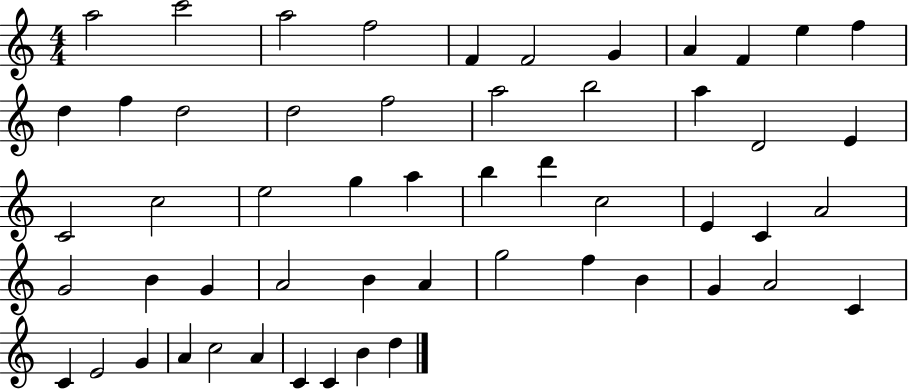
A5/h C6/h A5/h F5/h F4/q F4/h G4/q A4/q F4/q E5/q F5/q D5/q F5/q D5/h D5/h F5/h A5/h B5/h A5/q D4/h E4/q C4/h C5/h E5/h G5/q A5/q B5/q D6/q C5/h E4/q C4/q A4/h G4/h B4/q G4/q A4/h B4/q A4/q G5/h F5/q B4/q G4/q A4/h C4/q C4/q E4/h G4/q A4/q C5/h A4/q C4/q C4/q B4/q D5/q